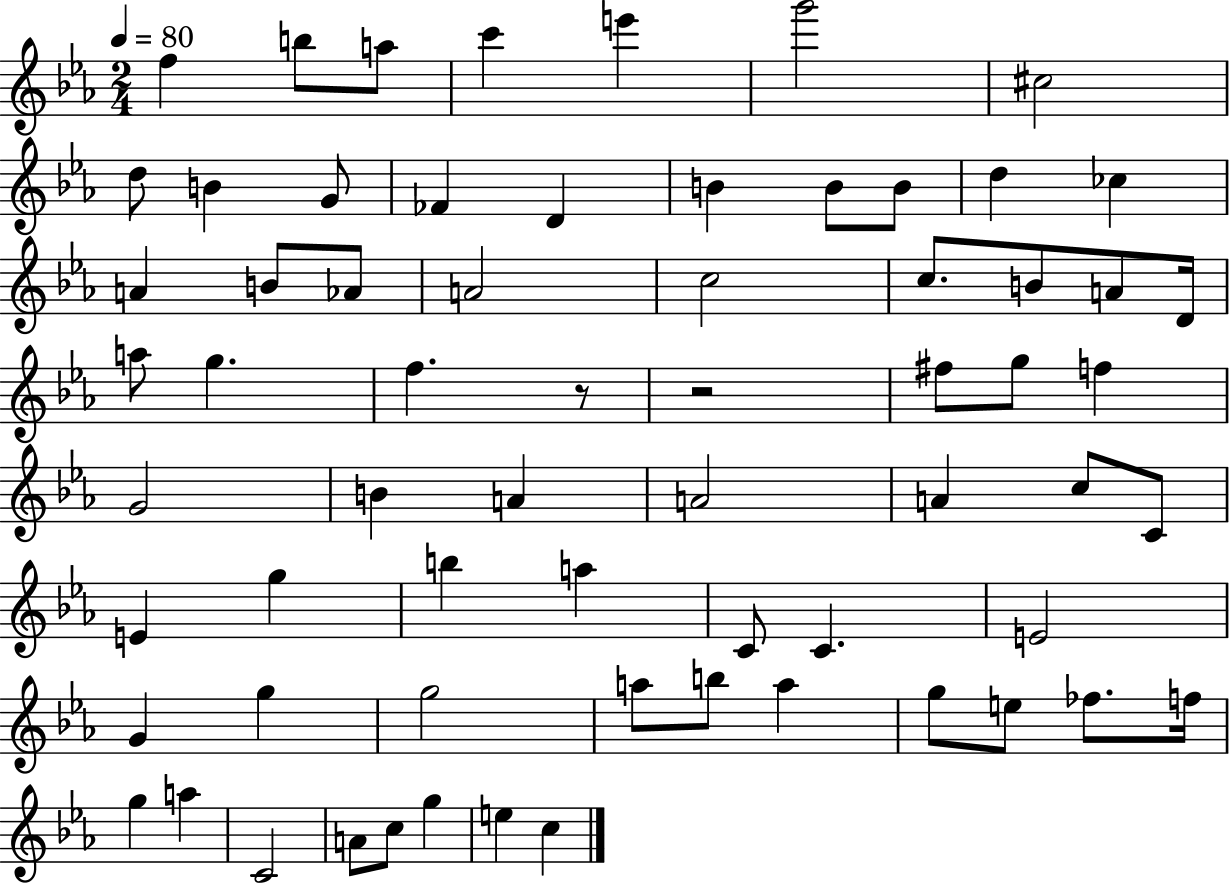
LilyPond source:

{
  \clef treble
  \numericTimeSignature
  \time 2/4
  \key ees \major
  \tempo 4 = 80
  f''4 b''8 a''8 | c'''4 e'''4 | g'''2 | cis''2 | \break d''8 b'4 g'8 | fes'4 d'4 | b'4 b'8 b'8 | d''4 ces''4 | \break a'4 b'8 aes'8 | a'2 | c''2 | c''8. b'8 a'8 d'16 | \break a''8 g''4. | f''4. r8 | r2 | fis''8 g''8 f''4 | \break g'2 | b'4 a'4 | a'2 | a'4 c''8 c'8 | \break e'4 g''4 | b''4 a''4 | c'8 c'4. | e'2 | \break g'4 g''4 | g''2 | a''8 b''8 a''4 | g''8 e''8 fes''8. f''16 | \break g''4 a''4 | c'2 | a'8 c''8 g''4 | e''4 c''4 | \break \bar "|."
}